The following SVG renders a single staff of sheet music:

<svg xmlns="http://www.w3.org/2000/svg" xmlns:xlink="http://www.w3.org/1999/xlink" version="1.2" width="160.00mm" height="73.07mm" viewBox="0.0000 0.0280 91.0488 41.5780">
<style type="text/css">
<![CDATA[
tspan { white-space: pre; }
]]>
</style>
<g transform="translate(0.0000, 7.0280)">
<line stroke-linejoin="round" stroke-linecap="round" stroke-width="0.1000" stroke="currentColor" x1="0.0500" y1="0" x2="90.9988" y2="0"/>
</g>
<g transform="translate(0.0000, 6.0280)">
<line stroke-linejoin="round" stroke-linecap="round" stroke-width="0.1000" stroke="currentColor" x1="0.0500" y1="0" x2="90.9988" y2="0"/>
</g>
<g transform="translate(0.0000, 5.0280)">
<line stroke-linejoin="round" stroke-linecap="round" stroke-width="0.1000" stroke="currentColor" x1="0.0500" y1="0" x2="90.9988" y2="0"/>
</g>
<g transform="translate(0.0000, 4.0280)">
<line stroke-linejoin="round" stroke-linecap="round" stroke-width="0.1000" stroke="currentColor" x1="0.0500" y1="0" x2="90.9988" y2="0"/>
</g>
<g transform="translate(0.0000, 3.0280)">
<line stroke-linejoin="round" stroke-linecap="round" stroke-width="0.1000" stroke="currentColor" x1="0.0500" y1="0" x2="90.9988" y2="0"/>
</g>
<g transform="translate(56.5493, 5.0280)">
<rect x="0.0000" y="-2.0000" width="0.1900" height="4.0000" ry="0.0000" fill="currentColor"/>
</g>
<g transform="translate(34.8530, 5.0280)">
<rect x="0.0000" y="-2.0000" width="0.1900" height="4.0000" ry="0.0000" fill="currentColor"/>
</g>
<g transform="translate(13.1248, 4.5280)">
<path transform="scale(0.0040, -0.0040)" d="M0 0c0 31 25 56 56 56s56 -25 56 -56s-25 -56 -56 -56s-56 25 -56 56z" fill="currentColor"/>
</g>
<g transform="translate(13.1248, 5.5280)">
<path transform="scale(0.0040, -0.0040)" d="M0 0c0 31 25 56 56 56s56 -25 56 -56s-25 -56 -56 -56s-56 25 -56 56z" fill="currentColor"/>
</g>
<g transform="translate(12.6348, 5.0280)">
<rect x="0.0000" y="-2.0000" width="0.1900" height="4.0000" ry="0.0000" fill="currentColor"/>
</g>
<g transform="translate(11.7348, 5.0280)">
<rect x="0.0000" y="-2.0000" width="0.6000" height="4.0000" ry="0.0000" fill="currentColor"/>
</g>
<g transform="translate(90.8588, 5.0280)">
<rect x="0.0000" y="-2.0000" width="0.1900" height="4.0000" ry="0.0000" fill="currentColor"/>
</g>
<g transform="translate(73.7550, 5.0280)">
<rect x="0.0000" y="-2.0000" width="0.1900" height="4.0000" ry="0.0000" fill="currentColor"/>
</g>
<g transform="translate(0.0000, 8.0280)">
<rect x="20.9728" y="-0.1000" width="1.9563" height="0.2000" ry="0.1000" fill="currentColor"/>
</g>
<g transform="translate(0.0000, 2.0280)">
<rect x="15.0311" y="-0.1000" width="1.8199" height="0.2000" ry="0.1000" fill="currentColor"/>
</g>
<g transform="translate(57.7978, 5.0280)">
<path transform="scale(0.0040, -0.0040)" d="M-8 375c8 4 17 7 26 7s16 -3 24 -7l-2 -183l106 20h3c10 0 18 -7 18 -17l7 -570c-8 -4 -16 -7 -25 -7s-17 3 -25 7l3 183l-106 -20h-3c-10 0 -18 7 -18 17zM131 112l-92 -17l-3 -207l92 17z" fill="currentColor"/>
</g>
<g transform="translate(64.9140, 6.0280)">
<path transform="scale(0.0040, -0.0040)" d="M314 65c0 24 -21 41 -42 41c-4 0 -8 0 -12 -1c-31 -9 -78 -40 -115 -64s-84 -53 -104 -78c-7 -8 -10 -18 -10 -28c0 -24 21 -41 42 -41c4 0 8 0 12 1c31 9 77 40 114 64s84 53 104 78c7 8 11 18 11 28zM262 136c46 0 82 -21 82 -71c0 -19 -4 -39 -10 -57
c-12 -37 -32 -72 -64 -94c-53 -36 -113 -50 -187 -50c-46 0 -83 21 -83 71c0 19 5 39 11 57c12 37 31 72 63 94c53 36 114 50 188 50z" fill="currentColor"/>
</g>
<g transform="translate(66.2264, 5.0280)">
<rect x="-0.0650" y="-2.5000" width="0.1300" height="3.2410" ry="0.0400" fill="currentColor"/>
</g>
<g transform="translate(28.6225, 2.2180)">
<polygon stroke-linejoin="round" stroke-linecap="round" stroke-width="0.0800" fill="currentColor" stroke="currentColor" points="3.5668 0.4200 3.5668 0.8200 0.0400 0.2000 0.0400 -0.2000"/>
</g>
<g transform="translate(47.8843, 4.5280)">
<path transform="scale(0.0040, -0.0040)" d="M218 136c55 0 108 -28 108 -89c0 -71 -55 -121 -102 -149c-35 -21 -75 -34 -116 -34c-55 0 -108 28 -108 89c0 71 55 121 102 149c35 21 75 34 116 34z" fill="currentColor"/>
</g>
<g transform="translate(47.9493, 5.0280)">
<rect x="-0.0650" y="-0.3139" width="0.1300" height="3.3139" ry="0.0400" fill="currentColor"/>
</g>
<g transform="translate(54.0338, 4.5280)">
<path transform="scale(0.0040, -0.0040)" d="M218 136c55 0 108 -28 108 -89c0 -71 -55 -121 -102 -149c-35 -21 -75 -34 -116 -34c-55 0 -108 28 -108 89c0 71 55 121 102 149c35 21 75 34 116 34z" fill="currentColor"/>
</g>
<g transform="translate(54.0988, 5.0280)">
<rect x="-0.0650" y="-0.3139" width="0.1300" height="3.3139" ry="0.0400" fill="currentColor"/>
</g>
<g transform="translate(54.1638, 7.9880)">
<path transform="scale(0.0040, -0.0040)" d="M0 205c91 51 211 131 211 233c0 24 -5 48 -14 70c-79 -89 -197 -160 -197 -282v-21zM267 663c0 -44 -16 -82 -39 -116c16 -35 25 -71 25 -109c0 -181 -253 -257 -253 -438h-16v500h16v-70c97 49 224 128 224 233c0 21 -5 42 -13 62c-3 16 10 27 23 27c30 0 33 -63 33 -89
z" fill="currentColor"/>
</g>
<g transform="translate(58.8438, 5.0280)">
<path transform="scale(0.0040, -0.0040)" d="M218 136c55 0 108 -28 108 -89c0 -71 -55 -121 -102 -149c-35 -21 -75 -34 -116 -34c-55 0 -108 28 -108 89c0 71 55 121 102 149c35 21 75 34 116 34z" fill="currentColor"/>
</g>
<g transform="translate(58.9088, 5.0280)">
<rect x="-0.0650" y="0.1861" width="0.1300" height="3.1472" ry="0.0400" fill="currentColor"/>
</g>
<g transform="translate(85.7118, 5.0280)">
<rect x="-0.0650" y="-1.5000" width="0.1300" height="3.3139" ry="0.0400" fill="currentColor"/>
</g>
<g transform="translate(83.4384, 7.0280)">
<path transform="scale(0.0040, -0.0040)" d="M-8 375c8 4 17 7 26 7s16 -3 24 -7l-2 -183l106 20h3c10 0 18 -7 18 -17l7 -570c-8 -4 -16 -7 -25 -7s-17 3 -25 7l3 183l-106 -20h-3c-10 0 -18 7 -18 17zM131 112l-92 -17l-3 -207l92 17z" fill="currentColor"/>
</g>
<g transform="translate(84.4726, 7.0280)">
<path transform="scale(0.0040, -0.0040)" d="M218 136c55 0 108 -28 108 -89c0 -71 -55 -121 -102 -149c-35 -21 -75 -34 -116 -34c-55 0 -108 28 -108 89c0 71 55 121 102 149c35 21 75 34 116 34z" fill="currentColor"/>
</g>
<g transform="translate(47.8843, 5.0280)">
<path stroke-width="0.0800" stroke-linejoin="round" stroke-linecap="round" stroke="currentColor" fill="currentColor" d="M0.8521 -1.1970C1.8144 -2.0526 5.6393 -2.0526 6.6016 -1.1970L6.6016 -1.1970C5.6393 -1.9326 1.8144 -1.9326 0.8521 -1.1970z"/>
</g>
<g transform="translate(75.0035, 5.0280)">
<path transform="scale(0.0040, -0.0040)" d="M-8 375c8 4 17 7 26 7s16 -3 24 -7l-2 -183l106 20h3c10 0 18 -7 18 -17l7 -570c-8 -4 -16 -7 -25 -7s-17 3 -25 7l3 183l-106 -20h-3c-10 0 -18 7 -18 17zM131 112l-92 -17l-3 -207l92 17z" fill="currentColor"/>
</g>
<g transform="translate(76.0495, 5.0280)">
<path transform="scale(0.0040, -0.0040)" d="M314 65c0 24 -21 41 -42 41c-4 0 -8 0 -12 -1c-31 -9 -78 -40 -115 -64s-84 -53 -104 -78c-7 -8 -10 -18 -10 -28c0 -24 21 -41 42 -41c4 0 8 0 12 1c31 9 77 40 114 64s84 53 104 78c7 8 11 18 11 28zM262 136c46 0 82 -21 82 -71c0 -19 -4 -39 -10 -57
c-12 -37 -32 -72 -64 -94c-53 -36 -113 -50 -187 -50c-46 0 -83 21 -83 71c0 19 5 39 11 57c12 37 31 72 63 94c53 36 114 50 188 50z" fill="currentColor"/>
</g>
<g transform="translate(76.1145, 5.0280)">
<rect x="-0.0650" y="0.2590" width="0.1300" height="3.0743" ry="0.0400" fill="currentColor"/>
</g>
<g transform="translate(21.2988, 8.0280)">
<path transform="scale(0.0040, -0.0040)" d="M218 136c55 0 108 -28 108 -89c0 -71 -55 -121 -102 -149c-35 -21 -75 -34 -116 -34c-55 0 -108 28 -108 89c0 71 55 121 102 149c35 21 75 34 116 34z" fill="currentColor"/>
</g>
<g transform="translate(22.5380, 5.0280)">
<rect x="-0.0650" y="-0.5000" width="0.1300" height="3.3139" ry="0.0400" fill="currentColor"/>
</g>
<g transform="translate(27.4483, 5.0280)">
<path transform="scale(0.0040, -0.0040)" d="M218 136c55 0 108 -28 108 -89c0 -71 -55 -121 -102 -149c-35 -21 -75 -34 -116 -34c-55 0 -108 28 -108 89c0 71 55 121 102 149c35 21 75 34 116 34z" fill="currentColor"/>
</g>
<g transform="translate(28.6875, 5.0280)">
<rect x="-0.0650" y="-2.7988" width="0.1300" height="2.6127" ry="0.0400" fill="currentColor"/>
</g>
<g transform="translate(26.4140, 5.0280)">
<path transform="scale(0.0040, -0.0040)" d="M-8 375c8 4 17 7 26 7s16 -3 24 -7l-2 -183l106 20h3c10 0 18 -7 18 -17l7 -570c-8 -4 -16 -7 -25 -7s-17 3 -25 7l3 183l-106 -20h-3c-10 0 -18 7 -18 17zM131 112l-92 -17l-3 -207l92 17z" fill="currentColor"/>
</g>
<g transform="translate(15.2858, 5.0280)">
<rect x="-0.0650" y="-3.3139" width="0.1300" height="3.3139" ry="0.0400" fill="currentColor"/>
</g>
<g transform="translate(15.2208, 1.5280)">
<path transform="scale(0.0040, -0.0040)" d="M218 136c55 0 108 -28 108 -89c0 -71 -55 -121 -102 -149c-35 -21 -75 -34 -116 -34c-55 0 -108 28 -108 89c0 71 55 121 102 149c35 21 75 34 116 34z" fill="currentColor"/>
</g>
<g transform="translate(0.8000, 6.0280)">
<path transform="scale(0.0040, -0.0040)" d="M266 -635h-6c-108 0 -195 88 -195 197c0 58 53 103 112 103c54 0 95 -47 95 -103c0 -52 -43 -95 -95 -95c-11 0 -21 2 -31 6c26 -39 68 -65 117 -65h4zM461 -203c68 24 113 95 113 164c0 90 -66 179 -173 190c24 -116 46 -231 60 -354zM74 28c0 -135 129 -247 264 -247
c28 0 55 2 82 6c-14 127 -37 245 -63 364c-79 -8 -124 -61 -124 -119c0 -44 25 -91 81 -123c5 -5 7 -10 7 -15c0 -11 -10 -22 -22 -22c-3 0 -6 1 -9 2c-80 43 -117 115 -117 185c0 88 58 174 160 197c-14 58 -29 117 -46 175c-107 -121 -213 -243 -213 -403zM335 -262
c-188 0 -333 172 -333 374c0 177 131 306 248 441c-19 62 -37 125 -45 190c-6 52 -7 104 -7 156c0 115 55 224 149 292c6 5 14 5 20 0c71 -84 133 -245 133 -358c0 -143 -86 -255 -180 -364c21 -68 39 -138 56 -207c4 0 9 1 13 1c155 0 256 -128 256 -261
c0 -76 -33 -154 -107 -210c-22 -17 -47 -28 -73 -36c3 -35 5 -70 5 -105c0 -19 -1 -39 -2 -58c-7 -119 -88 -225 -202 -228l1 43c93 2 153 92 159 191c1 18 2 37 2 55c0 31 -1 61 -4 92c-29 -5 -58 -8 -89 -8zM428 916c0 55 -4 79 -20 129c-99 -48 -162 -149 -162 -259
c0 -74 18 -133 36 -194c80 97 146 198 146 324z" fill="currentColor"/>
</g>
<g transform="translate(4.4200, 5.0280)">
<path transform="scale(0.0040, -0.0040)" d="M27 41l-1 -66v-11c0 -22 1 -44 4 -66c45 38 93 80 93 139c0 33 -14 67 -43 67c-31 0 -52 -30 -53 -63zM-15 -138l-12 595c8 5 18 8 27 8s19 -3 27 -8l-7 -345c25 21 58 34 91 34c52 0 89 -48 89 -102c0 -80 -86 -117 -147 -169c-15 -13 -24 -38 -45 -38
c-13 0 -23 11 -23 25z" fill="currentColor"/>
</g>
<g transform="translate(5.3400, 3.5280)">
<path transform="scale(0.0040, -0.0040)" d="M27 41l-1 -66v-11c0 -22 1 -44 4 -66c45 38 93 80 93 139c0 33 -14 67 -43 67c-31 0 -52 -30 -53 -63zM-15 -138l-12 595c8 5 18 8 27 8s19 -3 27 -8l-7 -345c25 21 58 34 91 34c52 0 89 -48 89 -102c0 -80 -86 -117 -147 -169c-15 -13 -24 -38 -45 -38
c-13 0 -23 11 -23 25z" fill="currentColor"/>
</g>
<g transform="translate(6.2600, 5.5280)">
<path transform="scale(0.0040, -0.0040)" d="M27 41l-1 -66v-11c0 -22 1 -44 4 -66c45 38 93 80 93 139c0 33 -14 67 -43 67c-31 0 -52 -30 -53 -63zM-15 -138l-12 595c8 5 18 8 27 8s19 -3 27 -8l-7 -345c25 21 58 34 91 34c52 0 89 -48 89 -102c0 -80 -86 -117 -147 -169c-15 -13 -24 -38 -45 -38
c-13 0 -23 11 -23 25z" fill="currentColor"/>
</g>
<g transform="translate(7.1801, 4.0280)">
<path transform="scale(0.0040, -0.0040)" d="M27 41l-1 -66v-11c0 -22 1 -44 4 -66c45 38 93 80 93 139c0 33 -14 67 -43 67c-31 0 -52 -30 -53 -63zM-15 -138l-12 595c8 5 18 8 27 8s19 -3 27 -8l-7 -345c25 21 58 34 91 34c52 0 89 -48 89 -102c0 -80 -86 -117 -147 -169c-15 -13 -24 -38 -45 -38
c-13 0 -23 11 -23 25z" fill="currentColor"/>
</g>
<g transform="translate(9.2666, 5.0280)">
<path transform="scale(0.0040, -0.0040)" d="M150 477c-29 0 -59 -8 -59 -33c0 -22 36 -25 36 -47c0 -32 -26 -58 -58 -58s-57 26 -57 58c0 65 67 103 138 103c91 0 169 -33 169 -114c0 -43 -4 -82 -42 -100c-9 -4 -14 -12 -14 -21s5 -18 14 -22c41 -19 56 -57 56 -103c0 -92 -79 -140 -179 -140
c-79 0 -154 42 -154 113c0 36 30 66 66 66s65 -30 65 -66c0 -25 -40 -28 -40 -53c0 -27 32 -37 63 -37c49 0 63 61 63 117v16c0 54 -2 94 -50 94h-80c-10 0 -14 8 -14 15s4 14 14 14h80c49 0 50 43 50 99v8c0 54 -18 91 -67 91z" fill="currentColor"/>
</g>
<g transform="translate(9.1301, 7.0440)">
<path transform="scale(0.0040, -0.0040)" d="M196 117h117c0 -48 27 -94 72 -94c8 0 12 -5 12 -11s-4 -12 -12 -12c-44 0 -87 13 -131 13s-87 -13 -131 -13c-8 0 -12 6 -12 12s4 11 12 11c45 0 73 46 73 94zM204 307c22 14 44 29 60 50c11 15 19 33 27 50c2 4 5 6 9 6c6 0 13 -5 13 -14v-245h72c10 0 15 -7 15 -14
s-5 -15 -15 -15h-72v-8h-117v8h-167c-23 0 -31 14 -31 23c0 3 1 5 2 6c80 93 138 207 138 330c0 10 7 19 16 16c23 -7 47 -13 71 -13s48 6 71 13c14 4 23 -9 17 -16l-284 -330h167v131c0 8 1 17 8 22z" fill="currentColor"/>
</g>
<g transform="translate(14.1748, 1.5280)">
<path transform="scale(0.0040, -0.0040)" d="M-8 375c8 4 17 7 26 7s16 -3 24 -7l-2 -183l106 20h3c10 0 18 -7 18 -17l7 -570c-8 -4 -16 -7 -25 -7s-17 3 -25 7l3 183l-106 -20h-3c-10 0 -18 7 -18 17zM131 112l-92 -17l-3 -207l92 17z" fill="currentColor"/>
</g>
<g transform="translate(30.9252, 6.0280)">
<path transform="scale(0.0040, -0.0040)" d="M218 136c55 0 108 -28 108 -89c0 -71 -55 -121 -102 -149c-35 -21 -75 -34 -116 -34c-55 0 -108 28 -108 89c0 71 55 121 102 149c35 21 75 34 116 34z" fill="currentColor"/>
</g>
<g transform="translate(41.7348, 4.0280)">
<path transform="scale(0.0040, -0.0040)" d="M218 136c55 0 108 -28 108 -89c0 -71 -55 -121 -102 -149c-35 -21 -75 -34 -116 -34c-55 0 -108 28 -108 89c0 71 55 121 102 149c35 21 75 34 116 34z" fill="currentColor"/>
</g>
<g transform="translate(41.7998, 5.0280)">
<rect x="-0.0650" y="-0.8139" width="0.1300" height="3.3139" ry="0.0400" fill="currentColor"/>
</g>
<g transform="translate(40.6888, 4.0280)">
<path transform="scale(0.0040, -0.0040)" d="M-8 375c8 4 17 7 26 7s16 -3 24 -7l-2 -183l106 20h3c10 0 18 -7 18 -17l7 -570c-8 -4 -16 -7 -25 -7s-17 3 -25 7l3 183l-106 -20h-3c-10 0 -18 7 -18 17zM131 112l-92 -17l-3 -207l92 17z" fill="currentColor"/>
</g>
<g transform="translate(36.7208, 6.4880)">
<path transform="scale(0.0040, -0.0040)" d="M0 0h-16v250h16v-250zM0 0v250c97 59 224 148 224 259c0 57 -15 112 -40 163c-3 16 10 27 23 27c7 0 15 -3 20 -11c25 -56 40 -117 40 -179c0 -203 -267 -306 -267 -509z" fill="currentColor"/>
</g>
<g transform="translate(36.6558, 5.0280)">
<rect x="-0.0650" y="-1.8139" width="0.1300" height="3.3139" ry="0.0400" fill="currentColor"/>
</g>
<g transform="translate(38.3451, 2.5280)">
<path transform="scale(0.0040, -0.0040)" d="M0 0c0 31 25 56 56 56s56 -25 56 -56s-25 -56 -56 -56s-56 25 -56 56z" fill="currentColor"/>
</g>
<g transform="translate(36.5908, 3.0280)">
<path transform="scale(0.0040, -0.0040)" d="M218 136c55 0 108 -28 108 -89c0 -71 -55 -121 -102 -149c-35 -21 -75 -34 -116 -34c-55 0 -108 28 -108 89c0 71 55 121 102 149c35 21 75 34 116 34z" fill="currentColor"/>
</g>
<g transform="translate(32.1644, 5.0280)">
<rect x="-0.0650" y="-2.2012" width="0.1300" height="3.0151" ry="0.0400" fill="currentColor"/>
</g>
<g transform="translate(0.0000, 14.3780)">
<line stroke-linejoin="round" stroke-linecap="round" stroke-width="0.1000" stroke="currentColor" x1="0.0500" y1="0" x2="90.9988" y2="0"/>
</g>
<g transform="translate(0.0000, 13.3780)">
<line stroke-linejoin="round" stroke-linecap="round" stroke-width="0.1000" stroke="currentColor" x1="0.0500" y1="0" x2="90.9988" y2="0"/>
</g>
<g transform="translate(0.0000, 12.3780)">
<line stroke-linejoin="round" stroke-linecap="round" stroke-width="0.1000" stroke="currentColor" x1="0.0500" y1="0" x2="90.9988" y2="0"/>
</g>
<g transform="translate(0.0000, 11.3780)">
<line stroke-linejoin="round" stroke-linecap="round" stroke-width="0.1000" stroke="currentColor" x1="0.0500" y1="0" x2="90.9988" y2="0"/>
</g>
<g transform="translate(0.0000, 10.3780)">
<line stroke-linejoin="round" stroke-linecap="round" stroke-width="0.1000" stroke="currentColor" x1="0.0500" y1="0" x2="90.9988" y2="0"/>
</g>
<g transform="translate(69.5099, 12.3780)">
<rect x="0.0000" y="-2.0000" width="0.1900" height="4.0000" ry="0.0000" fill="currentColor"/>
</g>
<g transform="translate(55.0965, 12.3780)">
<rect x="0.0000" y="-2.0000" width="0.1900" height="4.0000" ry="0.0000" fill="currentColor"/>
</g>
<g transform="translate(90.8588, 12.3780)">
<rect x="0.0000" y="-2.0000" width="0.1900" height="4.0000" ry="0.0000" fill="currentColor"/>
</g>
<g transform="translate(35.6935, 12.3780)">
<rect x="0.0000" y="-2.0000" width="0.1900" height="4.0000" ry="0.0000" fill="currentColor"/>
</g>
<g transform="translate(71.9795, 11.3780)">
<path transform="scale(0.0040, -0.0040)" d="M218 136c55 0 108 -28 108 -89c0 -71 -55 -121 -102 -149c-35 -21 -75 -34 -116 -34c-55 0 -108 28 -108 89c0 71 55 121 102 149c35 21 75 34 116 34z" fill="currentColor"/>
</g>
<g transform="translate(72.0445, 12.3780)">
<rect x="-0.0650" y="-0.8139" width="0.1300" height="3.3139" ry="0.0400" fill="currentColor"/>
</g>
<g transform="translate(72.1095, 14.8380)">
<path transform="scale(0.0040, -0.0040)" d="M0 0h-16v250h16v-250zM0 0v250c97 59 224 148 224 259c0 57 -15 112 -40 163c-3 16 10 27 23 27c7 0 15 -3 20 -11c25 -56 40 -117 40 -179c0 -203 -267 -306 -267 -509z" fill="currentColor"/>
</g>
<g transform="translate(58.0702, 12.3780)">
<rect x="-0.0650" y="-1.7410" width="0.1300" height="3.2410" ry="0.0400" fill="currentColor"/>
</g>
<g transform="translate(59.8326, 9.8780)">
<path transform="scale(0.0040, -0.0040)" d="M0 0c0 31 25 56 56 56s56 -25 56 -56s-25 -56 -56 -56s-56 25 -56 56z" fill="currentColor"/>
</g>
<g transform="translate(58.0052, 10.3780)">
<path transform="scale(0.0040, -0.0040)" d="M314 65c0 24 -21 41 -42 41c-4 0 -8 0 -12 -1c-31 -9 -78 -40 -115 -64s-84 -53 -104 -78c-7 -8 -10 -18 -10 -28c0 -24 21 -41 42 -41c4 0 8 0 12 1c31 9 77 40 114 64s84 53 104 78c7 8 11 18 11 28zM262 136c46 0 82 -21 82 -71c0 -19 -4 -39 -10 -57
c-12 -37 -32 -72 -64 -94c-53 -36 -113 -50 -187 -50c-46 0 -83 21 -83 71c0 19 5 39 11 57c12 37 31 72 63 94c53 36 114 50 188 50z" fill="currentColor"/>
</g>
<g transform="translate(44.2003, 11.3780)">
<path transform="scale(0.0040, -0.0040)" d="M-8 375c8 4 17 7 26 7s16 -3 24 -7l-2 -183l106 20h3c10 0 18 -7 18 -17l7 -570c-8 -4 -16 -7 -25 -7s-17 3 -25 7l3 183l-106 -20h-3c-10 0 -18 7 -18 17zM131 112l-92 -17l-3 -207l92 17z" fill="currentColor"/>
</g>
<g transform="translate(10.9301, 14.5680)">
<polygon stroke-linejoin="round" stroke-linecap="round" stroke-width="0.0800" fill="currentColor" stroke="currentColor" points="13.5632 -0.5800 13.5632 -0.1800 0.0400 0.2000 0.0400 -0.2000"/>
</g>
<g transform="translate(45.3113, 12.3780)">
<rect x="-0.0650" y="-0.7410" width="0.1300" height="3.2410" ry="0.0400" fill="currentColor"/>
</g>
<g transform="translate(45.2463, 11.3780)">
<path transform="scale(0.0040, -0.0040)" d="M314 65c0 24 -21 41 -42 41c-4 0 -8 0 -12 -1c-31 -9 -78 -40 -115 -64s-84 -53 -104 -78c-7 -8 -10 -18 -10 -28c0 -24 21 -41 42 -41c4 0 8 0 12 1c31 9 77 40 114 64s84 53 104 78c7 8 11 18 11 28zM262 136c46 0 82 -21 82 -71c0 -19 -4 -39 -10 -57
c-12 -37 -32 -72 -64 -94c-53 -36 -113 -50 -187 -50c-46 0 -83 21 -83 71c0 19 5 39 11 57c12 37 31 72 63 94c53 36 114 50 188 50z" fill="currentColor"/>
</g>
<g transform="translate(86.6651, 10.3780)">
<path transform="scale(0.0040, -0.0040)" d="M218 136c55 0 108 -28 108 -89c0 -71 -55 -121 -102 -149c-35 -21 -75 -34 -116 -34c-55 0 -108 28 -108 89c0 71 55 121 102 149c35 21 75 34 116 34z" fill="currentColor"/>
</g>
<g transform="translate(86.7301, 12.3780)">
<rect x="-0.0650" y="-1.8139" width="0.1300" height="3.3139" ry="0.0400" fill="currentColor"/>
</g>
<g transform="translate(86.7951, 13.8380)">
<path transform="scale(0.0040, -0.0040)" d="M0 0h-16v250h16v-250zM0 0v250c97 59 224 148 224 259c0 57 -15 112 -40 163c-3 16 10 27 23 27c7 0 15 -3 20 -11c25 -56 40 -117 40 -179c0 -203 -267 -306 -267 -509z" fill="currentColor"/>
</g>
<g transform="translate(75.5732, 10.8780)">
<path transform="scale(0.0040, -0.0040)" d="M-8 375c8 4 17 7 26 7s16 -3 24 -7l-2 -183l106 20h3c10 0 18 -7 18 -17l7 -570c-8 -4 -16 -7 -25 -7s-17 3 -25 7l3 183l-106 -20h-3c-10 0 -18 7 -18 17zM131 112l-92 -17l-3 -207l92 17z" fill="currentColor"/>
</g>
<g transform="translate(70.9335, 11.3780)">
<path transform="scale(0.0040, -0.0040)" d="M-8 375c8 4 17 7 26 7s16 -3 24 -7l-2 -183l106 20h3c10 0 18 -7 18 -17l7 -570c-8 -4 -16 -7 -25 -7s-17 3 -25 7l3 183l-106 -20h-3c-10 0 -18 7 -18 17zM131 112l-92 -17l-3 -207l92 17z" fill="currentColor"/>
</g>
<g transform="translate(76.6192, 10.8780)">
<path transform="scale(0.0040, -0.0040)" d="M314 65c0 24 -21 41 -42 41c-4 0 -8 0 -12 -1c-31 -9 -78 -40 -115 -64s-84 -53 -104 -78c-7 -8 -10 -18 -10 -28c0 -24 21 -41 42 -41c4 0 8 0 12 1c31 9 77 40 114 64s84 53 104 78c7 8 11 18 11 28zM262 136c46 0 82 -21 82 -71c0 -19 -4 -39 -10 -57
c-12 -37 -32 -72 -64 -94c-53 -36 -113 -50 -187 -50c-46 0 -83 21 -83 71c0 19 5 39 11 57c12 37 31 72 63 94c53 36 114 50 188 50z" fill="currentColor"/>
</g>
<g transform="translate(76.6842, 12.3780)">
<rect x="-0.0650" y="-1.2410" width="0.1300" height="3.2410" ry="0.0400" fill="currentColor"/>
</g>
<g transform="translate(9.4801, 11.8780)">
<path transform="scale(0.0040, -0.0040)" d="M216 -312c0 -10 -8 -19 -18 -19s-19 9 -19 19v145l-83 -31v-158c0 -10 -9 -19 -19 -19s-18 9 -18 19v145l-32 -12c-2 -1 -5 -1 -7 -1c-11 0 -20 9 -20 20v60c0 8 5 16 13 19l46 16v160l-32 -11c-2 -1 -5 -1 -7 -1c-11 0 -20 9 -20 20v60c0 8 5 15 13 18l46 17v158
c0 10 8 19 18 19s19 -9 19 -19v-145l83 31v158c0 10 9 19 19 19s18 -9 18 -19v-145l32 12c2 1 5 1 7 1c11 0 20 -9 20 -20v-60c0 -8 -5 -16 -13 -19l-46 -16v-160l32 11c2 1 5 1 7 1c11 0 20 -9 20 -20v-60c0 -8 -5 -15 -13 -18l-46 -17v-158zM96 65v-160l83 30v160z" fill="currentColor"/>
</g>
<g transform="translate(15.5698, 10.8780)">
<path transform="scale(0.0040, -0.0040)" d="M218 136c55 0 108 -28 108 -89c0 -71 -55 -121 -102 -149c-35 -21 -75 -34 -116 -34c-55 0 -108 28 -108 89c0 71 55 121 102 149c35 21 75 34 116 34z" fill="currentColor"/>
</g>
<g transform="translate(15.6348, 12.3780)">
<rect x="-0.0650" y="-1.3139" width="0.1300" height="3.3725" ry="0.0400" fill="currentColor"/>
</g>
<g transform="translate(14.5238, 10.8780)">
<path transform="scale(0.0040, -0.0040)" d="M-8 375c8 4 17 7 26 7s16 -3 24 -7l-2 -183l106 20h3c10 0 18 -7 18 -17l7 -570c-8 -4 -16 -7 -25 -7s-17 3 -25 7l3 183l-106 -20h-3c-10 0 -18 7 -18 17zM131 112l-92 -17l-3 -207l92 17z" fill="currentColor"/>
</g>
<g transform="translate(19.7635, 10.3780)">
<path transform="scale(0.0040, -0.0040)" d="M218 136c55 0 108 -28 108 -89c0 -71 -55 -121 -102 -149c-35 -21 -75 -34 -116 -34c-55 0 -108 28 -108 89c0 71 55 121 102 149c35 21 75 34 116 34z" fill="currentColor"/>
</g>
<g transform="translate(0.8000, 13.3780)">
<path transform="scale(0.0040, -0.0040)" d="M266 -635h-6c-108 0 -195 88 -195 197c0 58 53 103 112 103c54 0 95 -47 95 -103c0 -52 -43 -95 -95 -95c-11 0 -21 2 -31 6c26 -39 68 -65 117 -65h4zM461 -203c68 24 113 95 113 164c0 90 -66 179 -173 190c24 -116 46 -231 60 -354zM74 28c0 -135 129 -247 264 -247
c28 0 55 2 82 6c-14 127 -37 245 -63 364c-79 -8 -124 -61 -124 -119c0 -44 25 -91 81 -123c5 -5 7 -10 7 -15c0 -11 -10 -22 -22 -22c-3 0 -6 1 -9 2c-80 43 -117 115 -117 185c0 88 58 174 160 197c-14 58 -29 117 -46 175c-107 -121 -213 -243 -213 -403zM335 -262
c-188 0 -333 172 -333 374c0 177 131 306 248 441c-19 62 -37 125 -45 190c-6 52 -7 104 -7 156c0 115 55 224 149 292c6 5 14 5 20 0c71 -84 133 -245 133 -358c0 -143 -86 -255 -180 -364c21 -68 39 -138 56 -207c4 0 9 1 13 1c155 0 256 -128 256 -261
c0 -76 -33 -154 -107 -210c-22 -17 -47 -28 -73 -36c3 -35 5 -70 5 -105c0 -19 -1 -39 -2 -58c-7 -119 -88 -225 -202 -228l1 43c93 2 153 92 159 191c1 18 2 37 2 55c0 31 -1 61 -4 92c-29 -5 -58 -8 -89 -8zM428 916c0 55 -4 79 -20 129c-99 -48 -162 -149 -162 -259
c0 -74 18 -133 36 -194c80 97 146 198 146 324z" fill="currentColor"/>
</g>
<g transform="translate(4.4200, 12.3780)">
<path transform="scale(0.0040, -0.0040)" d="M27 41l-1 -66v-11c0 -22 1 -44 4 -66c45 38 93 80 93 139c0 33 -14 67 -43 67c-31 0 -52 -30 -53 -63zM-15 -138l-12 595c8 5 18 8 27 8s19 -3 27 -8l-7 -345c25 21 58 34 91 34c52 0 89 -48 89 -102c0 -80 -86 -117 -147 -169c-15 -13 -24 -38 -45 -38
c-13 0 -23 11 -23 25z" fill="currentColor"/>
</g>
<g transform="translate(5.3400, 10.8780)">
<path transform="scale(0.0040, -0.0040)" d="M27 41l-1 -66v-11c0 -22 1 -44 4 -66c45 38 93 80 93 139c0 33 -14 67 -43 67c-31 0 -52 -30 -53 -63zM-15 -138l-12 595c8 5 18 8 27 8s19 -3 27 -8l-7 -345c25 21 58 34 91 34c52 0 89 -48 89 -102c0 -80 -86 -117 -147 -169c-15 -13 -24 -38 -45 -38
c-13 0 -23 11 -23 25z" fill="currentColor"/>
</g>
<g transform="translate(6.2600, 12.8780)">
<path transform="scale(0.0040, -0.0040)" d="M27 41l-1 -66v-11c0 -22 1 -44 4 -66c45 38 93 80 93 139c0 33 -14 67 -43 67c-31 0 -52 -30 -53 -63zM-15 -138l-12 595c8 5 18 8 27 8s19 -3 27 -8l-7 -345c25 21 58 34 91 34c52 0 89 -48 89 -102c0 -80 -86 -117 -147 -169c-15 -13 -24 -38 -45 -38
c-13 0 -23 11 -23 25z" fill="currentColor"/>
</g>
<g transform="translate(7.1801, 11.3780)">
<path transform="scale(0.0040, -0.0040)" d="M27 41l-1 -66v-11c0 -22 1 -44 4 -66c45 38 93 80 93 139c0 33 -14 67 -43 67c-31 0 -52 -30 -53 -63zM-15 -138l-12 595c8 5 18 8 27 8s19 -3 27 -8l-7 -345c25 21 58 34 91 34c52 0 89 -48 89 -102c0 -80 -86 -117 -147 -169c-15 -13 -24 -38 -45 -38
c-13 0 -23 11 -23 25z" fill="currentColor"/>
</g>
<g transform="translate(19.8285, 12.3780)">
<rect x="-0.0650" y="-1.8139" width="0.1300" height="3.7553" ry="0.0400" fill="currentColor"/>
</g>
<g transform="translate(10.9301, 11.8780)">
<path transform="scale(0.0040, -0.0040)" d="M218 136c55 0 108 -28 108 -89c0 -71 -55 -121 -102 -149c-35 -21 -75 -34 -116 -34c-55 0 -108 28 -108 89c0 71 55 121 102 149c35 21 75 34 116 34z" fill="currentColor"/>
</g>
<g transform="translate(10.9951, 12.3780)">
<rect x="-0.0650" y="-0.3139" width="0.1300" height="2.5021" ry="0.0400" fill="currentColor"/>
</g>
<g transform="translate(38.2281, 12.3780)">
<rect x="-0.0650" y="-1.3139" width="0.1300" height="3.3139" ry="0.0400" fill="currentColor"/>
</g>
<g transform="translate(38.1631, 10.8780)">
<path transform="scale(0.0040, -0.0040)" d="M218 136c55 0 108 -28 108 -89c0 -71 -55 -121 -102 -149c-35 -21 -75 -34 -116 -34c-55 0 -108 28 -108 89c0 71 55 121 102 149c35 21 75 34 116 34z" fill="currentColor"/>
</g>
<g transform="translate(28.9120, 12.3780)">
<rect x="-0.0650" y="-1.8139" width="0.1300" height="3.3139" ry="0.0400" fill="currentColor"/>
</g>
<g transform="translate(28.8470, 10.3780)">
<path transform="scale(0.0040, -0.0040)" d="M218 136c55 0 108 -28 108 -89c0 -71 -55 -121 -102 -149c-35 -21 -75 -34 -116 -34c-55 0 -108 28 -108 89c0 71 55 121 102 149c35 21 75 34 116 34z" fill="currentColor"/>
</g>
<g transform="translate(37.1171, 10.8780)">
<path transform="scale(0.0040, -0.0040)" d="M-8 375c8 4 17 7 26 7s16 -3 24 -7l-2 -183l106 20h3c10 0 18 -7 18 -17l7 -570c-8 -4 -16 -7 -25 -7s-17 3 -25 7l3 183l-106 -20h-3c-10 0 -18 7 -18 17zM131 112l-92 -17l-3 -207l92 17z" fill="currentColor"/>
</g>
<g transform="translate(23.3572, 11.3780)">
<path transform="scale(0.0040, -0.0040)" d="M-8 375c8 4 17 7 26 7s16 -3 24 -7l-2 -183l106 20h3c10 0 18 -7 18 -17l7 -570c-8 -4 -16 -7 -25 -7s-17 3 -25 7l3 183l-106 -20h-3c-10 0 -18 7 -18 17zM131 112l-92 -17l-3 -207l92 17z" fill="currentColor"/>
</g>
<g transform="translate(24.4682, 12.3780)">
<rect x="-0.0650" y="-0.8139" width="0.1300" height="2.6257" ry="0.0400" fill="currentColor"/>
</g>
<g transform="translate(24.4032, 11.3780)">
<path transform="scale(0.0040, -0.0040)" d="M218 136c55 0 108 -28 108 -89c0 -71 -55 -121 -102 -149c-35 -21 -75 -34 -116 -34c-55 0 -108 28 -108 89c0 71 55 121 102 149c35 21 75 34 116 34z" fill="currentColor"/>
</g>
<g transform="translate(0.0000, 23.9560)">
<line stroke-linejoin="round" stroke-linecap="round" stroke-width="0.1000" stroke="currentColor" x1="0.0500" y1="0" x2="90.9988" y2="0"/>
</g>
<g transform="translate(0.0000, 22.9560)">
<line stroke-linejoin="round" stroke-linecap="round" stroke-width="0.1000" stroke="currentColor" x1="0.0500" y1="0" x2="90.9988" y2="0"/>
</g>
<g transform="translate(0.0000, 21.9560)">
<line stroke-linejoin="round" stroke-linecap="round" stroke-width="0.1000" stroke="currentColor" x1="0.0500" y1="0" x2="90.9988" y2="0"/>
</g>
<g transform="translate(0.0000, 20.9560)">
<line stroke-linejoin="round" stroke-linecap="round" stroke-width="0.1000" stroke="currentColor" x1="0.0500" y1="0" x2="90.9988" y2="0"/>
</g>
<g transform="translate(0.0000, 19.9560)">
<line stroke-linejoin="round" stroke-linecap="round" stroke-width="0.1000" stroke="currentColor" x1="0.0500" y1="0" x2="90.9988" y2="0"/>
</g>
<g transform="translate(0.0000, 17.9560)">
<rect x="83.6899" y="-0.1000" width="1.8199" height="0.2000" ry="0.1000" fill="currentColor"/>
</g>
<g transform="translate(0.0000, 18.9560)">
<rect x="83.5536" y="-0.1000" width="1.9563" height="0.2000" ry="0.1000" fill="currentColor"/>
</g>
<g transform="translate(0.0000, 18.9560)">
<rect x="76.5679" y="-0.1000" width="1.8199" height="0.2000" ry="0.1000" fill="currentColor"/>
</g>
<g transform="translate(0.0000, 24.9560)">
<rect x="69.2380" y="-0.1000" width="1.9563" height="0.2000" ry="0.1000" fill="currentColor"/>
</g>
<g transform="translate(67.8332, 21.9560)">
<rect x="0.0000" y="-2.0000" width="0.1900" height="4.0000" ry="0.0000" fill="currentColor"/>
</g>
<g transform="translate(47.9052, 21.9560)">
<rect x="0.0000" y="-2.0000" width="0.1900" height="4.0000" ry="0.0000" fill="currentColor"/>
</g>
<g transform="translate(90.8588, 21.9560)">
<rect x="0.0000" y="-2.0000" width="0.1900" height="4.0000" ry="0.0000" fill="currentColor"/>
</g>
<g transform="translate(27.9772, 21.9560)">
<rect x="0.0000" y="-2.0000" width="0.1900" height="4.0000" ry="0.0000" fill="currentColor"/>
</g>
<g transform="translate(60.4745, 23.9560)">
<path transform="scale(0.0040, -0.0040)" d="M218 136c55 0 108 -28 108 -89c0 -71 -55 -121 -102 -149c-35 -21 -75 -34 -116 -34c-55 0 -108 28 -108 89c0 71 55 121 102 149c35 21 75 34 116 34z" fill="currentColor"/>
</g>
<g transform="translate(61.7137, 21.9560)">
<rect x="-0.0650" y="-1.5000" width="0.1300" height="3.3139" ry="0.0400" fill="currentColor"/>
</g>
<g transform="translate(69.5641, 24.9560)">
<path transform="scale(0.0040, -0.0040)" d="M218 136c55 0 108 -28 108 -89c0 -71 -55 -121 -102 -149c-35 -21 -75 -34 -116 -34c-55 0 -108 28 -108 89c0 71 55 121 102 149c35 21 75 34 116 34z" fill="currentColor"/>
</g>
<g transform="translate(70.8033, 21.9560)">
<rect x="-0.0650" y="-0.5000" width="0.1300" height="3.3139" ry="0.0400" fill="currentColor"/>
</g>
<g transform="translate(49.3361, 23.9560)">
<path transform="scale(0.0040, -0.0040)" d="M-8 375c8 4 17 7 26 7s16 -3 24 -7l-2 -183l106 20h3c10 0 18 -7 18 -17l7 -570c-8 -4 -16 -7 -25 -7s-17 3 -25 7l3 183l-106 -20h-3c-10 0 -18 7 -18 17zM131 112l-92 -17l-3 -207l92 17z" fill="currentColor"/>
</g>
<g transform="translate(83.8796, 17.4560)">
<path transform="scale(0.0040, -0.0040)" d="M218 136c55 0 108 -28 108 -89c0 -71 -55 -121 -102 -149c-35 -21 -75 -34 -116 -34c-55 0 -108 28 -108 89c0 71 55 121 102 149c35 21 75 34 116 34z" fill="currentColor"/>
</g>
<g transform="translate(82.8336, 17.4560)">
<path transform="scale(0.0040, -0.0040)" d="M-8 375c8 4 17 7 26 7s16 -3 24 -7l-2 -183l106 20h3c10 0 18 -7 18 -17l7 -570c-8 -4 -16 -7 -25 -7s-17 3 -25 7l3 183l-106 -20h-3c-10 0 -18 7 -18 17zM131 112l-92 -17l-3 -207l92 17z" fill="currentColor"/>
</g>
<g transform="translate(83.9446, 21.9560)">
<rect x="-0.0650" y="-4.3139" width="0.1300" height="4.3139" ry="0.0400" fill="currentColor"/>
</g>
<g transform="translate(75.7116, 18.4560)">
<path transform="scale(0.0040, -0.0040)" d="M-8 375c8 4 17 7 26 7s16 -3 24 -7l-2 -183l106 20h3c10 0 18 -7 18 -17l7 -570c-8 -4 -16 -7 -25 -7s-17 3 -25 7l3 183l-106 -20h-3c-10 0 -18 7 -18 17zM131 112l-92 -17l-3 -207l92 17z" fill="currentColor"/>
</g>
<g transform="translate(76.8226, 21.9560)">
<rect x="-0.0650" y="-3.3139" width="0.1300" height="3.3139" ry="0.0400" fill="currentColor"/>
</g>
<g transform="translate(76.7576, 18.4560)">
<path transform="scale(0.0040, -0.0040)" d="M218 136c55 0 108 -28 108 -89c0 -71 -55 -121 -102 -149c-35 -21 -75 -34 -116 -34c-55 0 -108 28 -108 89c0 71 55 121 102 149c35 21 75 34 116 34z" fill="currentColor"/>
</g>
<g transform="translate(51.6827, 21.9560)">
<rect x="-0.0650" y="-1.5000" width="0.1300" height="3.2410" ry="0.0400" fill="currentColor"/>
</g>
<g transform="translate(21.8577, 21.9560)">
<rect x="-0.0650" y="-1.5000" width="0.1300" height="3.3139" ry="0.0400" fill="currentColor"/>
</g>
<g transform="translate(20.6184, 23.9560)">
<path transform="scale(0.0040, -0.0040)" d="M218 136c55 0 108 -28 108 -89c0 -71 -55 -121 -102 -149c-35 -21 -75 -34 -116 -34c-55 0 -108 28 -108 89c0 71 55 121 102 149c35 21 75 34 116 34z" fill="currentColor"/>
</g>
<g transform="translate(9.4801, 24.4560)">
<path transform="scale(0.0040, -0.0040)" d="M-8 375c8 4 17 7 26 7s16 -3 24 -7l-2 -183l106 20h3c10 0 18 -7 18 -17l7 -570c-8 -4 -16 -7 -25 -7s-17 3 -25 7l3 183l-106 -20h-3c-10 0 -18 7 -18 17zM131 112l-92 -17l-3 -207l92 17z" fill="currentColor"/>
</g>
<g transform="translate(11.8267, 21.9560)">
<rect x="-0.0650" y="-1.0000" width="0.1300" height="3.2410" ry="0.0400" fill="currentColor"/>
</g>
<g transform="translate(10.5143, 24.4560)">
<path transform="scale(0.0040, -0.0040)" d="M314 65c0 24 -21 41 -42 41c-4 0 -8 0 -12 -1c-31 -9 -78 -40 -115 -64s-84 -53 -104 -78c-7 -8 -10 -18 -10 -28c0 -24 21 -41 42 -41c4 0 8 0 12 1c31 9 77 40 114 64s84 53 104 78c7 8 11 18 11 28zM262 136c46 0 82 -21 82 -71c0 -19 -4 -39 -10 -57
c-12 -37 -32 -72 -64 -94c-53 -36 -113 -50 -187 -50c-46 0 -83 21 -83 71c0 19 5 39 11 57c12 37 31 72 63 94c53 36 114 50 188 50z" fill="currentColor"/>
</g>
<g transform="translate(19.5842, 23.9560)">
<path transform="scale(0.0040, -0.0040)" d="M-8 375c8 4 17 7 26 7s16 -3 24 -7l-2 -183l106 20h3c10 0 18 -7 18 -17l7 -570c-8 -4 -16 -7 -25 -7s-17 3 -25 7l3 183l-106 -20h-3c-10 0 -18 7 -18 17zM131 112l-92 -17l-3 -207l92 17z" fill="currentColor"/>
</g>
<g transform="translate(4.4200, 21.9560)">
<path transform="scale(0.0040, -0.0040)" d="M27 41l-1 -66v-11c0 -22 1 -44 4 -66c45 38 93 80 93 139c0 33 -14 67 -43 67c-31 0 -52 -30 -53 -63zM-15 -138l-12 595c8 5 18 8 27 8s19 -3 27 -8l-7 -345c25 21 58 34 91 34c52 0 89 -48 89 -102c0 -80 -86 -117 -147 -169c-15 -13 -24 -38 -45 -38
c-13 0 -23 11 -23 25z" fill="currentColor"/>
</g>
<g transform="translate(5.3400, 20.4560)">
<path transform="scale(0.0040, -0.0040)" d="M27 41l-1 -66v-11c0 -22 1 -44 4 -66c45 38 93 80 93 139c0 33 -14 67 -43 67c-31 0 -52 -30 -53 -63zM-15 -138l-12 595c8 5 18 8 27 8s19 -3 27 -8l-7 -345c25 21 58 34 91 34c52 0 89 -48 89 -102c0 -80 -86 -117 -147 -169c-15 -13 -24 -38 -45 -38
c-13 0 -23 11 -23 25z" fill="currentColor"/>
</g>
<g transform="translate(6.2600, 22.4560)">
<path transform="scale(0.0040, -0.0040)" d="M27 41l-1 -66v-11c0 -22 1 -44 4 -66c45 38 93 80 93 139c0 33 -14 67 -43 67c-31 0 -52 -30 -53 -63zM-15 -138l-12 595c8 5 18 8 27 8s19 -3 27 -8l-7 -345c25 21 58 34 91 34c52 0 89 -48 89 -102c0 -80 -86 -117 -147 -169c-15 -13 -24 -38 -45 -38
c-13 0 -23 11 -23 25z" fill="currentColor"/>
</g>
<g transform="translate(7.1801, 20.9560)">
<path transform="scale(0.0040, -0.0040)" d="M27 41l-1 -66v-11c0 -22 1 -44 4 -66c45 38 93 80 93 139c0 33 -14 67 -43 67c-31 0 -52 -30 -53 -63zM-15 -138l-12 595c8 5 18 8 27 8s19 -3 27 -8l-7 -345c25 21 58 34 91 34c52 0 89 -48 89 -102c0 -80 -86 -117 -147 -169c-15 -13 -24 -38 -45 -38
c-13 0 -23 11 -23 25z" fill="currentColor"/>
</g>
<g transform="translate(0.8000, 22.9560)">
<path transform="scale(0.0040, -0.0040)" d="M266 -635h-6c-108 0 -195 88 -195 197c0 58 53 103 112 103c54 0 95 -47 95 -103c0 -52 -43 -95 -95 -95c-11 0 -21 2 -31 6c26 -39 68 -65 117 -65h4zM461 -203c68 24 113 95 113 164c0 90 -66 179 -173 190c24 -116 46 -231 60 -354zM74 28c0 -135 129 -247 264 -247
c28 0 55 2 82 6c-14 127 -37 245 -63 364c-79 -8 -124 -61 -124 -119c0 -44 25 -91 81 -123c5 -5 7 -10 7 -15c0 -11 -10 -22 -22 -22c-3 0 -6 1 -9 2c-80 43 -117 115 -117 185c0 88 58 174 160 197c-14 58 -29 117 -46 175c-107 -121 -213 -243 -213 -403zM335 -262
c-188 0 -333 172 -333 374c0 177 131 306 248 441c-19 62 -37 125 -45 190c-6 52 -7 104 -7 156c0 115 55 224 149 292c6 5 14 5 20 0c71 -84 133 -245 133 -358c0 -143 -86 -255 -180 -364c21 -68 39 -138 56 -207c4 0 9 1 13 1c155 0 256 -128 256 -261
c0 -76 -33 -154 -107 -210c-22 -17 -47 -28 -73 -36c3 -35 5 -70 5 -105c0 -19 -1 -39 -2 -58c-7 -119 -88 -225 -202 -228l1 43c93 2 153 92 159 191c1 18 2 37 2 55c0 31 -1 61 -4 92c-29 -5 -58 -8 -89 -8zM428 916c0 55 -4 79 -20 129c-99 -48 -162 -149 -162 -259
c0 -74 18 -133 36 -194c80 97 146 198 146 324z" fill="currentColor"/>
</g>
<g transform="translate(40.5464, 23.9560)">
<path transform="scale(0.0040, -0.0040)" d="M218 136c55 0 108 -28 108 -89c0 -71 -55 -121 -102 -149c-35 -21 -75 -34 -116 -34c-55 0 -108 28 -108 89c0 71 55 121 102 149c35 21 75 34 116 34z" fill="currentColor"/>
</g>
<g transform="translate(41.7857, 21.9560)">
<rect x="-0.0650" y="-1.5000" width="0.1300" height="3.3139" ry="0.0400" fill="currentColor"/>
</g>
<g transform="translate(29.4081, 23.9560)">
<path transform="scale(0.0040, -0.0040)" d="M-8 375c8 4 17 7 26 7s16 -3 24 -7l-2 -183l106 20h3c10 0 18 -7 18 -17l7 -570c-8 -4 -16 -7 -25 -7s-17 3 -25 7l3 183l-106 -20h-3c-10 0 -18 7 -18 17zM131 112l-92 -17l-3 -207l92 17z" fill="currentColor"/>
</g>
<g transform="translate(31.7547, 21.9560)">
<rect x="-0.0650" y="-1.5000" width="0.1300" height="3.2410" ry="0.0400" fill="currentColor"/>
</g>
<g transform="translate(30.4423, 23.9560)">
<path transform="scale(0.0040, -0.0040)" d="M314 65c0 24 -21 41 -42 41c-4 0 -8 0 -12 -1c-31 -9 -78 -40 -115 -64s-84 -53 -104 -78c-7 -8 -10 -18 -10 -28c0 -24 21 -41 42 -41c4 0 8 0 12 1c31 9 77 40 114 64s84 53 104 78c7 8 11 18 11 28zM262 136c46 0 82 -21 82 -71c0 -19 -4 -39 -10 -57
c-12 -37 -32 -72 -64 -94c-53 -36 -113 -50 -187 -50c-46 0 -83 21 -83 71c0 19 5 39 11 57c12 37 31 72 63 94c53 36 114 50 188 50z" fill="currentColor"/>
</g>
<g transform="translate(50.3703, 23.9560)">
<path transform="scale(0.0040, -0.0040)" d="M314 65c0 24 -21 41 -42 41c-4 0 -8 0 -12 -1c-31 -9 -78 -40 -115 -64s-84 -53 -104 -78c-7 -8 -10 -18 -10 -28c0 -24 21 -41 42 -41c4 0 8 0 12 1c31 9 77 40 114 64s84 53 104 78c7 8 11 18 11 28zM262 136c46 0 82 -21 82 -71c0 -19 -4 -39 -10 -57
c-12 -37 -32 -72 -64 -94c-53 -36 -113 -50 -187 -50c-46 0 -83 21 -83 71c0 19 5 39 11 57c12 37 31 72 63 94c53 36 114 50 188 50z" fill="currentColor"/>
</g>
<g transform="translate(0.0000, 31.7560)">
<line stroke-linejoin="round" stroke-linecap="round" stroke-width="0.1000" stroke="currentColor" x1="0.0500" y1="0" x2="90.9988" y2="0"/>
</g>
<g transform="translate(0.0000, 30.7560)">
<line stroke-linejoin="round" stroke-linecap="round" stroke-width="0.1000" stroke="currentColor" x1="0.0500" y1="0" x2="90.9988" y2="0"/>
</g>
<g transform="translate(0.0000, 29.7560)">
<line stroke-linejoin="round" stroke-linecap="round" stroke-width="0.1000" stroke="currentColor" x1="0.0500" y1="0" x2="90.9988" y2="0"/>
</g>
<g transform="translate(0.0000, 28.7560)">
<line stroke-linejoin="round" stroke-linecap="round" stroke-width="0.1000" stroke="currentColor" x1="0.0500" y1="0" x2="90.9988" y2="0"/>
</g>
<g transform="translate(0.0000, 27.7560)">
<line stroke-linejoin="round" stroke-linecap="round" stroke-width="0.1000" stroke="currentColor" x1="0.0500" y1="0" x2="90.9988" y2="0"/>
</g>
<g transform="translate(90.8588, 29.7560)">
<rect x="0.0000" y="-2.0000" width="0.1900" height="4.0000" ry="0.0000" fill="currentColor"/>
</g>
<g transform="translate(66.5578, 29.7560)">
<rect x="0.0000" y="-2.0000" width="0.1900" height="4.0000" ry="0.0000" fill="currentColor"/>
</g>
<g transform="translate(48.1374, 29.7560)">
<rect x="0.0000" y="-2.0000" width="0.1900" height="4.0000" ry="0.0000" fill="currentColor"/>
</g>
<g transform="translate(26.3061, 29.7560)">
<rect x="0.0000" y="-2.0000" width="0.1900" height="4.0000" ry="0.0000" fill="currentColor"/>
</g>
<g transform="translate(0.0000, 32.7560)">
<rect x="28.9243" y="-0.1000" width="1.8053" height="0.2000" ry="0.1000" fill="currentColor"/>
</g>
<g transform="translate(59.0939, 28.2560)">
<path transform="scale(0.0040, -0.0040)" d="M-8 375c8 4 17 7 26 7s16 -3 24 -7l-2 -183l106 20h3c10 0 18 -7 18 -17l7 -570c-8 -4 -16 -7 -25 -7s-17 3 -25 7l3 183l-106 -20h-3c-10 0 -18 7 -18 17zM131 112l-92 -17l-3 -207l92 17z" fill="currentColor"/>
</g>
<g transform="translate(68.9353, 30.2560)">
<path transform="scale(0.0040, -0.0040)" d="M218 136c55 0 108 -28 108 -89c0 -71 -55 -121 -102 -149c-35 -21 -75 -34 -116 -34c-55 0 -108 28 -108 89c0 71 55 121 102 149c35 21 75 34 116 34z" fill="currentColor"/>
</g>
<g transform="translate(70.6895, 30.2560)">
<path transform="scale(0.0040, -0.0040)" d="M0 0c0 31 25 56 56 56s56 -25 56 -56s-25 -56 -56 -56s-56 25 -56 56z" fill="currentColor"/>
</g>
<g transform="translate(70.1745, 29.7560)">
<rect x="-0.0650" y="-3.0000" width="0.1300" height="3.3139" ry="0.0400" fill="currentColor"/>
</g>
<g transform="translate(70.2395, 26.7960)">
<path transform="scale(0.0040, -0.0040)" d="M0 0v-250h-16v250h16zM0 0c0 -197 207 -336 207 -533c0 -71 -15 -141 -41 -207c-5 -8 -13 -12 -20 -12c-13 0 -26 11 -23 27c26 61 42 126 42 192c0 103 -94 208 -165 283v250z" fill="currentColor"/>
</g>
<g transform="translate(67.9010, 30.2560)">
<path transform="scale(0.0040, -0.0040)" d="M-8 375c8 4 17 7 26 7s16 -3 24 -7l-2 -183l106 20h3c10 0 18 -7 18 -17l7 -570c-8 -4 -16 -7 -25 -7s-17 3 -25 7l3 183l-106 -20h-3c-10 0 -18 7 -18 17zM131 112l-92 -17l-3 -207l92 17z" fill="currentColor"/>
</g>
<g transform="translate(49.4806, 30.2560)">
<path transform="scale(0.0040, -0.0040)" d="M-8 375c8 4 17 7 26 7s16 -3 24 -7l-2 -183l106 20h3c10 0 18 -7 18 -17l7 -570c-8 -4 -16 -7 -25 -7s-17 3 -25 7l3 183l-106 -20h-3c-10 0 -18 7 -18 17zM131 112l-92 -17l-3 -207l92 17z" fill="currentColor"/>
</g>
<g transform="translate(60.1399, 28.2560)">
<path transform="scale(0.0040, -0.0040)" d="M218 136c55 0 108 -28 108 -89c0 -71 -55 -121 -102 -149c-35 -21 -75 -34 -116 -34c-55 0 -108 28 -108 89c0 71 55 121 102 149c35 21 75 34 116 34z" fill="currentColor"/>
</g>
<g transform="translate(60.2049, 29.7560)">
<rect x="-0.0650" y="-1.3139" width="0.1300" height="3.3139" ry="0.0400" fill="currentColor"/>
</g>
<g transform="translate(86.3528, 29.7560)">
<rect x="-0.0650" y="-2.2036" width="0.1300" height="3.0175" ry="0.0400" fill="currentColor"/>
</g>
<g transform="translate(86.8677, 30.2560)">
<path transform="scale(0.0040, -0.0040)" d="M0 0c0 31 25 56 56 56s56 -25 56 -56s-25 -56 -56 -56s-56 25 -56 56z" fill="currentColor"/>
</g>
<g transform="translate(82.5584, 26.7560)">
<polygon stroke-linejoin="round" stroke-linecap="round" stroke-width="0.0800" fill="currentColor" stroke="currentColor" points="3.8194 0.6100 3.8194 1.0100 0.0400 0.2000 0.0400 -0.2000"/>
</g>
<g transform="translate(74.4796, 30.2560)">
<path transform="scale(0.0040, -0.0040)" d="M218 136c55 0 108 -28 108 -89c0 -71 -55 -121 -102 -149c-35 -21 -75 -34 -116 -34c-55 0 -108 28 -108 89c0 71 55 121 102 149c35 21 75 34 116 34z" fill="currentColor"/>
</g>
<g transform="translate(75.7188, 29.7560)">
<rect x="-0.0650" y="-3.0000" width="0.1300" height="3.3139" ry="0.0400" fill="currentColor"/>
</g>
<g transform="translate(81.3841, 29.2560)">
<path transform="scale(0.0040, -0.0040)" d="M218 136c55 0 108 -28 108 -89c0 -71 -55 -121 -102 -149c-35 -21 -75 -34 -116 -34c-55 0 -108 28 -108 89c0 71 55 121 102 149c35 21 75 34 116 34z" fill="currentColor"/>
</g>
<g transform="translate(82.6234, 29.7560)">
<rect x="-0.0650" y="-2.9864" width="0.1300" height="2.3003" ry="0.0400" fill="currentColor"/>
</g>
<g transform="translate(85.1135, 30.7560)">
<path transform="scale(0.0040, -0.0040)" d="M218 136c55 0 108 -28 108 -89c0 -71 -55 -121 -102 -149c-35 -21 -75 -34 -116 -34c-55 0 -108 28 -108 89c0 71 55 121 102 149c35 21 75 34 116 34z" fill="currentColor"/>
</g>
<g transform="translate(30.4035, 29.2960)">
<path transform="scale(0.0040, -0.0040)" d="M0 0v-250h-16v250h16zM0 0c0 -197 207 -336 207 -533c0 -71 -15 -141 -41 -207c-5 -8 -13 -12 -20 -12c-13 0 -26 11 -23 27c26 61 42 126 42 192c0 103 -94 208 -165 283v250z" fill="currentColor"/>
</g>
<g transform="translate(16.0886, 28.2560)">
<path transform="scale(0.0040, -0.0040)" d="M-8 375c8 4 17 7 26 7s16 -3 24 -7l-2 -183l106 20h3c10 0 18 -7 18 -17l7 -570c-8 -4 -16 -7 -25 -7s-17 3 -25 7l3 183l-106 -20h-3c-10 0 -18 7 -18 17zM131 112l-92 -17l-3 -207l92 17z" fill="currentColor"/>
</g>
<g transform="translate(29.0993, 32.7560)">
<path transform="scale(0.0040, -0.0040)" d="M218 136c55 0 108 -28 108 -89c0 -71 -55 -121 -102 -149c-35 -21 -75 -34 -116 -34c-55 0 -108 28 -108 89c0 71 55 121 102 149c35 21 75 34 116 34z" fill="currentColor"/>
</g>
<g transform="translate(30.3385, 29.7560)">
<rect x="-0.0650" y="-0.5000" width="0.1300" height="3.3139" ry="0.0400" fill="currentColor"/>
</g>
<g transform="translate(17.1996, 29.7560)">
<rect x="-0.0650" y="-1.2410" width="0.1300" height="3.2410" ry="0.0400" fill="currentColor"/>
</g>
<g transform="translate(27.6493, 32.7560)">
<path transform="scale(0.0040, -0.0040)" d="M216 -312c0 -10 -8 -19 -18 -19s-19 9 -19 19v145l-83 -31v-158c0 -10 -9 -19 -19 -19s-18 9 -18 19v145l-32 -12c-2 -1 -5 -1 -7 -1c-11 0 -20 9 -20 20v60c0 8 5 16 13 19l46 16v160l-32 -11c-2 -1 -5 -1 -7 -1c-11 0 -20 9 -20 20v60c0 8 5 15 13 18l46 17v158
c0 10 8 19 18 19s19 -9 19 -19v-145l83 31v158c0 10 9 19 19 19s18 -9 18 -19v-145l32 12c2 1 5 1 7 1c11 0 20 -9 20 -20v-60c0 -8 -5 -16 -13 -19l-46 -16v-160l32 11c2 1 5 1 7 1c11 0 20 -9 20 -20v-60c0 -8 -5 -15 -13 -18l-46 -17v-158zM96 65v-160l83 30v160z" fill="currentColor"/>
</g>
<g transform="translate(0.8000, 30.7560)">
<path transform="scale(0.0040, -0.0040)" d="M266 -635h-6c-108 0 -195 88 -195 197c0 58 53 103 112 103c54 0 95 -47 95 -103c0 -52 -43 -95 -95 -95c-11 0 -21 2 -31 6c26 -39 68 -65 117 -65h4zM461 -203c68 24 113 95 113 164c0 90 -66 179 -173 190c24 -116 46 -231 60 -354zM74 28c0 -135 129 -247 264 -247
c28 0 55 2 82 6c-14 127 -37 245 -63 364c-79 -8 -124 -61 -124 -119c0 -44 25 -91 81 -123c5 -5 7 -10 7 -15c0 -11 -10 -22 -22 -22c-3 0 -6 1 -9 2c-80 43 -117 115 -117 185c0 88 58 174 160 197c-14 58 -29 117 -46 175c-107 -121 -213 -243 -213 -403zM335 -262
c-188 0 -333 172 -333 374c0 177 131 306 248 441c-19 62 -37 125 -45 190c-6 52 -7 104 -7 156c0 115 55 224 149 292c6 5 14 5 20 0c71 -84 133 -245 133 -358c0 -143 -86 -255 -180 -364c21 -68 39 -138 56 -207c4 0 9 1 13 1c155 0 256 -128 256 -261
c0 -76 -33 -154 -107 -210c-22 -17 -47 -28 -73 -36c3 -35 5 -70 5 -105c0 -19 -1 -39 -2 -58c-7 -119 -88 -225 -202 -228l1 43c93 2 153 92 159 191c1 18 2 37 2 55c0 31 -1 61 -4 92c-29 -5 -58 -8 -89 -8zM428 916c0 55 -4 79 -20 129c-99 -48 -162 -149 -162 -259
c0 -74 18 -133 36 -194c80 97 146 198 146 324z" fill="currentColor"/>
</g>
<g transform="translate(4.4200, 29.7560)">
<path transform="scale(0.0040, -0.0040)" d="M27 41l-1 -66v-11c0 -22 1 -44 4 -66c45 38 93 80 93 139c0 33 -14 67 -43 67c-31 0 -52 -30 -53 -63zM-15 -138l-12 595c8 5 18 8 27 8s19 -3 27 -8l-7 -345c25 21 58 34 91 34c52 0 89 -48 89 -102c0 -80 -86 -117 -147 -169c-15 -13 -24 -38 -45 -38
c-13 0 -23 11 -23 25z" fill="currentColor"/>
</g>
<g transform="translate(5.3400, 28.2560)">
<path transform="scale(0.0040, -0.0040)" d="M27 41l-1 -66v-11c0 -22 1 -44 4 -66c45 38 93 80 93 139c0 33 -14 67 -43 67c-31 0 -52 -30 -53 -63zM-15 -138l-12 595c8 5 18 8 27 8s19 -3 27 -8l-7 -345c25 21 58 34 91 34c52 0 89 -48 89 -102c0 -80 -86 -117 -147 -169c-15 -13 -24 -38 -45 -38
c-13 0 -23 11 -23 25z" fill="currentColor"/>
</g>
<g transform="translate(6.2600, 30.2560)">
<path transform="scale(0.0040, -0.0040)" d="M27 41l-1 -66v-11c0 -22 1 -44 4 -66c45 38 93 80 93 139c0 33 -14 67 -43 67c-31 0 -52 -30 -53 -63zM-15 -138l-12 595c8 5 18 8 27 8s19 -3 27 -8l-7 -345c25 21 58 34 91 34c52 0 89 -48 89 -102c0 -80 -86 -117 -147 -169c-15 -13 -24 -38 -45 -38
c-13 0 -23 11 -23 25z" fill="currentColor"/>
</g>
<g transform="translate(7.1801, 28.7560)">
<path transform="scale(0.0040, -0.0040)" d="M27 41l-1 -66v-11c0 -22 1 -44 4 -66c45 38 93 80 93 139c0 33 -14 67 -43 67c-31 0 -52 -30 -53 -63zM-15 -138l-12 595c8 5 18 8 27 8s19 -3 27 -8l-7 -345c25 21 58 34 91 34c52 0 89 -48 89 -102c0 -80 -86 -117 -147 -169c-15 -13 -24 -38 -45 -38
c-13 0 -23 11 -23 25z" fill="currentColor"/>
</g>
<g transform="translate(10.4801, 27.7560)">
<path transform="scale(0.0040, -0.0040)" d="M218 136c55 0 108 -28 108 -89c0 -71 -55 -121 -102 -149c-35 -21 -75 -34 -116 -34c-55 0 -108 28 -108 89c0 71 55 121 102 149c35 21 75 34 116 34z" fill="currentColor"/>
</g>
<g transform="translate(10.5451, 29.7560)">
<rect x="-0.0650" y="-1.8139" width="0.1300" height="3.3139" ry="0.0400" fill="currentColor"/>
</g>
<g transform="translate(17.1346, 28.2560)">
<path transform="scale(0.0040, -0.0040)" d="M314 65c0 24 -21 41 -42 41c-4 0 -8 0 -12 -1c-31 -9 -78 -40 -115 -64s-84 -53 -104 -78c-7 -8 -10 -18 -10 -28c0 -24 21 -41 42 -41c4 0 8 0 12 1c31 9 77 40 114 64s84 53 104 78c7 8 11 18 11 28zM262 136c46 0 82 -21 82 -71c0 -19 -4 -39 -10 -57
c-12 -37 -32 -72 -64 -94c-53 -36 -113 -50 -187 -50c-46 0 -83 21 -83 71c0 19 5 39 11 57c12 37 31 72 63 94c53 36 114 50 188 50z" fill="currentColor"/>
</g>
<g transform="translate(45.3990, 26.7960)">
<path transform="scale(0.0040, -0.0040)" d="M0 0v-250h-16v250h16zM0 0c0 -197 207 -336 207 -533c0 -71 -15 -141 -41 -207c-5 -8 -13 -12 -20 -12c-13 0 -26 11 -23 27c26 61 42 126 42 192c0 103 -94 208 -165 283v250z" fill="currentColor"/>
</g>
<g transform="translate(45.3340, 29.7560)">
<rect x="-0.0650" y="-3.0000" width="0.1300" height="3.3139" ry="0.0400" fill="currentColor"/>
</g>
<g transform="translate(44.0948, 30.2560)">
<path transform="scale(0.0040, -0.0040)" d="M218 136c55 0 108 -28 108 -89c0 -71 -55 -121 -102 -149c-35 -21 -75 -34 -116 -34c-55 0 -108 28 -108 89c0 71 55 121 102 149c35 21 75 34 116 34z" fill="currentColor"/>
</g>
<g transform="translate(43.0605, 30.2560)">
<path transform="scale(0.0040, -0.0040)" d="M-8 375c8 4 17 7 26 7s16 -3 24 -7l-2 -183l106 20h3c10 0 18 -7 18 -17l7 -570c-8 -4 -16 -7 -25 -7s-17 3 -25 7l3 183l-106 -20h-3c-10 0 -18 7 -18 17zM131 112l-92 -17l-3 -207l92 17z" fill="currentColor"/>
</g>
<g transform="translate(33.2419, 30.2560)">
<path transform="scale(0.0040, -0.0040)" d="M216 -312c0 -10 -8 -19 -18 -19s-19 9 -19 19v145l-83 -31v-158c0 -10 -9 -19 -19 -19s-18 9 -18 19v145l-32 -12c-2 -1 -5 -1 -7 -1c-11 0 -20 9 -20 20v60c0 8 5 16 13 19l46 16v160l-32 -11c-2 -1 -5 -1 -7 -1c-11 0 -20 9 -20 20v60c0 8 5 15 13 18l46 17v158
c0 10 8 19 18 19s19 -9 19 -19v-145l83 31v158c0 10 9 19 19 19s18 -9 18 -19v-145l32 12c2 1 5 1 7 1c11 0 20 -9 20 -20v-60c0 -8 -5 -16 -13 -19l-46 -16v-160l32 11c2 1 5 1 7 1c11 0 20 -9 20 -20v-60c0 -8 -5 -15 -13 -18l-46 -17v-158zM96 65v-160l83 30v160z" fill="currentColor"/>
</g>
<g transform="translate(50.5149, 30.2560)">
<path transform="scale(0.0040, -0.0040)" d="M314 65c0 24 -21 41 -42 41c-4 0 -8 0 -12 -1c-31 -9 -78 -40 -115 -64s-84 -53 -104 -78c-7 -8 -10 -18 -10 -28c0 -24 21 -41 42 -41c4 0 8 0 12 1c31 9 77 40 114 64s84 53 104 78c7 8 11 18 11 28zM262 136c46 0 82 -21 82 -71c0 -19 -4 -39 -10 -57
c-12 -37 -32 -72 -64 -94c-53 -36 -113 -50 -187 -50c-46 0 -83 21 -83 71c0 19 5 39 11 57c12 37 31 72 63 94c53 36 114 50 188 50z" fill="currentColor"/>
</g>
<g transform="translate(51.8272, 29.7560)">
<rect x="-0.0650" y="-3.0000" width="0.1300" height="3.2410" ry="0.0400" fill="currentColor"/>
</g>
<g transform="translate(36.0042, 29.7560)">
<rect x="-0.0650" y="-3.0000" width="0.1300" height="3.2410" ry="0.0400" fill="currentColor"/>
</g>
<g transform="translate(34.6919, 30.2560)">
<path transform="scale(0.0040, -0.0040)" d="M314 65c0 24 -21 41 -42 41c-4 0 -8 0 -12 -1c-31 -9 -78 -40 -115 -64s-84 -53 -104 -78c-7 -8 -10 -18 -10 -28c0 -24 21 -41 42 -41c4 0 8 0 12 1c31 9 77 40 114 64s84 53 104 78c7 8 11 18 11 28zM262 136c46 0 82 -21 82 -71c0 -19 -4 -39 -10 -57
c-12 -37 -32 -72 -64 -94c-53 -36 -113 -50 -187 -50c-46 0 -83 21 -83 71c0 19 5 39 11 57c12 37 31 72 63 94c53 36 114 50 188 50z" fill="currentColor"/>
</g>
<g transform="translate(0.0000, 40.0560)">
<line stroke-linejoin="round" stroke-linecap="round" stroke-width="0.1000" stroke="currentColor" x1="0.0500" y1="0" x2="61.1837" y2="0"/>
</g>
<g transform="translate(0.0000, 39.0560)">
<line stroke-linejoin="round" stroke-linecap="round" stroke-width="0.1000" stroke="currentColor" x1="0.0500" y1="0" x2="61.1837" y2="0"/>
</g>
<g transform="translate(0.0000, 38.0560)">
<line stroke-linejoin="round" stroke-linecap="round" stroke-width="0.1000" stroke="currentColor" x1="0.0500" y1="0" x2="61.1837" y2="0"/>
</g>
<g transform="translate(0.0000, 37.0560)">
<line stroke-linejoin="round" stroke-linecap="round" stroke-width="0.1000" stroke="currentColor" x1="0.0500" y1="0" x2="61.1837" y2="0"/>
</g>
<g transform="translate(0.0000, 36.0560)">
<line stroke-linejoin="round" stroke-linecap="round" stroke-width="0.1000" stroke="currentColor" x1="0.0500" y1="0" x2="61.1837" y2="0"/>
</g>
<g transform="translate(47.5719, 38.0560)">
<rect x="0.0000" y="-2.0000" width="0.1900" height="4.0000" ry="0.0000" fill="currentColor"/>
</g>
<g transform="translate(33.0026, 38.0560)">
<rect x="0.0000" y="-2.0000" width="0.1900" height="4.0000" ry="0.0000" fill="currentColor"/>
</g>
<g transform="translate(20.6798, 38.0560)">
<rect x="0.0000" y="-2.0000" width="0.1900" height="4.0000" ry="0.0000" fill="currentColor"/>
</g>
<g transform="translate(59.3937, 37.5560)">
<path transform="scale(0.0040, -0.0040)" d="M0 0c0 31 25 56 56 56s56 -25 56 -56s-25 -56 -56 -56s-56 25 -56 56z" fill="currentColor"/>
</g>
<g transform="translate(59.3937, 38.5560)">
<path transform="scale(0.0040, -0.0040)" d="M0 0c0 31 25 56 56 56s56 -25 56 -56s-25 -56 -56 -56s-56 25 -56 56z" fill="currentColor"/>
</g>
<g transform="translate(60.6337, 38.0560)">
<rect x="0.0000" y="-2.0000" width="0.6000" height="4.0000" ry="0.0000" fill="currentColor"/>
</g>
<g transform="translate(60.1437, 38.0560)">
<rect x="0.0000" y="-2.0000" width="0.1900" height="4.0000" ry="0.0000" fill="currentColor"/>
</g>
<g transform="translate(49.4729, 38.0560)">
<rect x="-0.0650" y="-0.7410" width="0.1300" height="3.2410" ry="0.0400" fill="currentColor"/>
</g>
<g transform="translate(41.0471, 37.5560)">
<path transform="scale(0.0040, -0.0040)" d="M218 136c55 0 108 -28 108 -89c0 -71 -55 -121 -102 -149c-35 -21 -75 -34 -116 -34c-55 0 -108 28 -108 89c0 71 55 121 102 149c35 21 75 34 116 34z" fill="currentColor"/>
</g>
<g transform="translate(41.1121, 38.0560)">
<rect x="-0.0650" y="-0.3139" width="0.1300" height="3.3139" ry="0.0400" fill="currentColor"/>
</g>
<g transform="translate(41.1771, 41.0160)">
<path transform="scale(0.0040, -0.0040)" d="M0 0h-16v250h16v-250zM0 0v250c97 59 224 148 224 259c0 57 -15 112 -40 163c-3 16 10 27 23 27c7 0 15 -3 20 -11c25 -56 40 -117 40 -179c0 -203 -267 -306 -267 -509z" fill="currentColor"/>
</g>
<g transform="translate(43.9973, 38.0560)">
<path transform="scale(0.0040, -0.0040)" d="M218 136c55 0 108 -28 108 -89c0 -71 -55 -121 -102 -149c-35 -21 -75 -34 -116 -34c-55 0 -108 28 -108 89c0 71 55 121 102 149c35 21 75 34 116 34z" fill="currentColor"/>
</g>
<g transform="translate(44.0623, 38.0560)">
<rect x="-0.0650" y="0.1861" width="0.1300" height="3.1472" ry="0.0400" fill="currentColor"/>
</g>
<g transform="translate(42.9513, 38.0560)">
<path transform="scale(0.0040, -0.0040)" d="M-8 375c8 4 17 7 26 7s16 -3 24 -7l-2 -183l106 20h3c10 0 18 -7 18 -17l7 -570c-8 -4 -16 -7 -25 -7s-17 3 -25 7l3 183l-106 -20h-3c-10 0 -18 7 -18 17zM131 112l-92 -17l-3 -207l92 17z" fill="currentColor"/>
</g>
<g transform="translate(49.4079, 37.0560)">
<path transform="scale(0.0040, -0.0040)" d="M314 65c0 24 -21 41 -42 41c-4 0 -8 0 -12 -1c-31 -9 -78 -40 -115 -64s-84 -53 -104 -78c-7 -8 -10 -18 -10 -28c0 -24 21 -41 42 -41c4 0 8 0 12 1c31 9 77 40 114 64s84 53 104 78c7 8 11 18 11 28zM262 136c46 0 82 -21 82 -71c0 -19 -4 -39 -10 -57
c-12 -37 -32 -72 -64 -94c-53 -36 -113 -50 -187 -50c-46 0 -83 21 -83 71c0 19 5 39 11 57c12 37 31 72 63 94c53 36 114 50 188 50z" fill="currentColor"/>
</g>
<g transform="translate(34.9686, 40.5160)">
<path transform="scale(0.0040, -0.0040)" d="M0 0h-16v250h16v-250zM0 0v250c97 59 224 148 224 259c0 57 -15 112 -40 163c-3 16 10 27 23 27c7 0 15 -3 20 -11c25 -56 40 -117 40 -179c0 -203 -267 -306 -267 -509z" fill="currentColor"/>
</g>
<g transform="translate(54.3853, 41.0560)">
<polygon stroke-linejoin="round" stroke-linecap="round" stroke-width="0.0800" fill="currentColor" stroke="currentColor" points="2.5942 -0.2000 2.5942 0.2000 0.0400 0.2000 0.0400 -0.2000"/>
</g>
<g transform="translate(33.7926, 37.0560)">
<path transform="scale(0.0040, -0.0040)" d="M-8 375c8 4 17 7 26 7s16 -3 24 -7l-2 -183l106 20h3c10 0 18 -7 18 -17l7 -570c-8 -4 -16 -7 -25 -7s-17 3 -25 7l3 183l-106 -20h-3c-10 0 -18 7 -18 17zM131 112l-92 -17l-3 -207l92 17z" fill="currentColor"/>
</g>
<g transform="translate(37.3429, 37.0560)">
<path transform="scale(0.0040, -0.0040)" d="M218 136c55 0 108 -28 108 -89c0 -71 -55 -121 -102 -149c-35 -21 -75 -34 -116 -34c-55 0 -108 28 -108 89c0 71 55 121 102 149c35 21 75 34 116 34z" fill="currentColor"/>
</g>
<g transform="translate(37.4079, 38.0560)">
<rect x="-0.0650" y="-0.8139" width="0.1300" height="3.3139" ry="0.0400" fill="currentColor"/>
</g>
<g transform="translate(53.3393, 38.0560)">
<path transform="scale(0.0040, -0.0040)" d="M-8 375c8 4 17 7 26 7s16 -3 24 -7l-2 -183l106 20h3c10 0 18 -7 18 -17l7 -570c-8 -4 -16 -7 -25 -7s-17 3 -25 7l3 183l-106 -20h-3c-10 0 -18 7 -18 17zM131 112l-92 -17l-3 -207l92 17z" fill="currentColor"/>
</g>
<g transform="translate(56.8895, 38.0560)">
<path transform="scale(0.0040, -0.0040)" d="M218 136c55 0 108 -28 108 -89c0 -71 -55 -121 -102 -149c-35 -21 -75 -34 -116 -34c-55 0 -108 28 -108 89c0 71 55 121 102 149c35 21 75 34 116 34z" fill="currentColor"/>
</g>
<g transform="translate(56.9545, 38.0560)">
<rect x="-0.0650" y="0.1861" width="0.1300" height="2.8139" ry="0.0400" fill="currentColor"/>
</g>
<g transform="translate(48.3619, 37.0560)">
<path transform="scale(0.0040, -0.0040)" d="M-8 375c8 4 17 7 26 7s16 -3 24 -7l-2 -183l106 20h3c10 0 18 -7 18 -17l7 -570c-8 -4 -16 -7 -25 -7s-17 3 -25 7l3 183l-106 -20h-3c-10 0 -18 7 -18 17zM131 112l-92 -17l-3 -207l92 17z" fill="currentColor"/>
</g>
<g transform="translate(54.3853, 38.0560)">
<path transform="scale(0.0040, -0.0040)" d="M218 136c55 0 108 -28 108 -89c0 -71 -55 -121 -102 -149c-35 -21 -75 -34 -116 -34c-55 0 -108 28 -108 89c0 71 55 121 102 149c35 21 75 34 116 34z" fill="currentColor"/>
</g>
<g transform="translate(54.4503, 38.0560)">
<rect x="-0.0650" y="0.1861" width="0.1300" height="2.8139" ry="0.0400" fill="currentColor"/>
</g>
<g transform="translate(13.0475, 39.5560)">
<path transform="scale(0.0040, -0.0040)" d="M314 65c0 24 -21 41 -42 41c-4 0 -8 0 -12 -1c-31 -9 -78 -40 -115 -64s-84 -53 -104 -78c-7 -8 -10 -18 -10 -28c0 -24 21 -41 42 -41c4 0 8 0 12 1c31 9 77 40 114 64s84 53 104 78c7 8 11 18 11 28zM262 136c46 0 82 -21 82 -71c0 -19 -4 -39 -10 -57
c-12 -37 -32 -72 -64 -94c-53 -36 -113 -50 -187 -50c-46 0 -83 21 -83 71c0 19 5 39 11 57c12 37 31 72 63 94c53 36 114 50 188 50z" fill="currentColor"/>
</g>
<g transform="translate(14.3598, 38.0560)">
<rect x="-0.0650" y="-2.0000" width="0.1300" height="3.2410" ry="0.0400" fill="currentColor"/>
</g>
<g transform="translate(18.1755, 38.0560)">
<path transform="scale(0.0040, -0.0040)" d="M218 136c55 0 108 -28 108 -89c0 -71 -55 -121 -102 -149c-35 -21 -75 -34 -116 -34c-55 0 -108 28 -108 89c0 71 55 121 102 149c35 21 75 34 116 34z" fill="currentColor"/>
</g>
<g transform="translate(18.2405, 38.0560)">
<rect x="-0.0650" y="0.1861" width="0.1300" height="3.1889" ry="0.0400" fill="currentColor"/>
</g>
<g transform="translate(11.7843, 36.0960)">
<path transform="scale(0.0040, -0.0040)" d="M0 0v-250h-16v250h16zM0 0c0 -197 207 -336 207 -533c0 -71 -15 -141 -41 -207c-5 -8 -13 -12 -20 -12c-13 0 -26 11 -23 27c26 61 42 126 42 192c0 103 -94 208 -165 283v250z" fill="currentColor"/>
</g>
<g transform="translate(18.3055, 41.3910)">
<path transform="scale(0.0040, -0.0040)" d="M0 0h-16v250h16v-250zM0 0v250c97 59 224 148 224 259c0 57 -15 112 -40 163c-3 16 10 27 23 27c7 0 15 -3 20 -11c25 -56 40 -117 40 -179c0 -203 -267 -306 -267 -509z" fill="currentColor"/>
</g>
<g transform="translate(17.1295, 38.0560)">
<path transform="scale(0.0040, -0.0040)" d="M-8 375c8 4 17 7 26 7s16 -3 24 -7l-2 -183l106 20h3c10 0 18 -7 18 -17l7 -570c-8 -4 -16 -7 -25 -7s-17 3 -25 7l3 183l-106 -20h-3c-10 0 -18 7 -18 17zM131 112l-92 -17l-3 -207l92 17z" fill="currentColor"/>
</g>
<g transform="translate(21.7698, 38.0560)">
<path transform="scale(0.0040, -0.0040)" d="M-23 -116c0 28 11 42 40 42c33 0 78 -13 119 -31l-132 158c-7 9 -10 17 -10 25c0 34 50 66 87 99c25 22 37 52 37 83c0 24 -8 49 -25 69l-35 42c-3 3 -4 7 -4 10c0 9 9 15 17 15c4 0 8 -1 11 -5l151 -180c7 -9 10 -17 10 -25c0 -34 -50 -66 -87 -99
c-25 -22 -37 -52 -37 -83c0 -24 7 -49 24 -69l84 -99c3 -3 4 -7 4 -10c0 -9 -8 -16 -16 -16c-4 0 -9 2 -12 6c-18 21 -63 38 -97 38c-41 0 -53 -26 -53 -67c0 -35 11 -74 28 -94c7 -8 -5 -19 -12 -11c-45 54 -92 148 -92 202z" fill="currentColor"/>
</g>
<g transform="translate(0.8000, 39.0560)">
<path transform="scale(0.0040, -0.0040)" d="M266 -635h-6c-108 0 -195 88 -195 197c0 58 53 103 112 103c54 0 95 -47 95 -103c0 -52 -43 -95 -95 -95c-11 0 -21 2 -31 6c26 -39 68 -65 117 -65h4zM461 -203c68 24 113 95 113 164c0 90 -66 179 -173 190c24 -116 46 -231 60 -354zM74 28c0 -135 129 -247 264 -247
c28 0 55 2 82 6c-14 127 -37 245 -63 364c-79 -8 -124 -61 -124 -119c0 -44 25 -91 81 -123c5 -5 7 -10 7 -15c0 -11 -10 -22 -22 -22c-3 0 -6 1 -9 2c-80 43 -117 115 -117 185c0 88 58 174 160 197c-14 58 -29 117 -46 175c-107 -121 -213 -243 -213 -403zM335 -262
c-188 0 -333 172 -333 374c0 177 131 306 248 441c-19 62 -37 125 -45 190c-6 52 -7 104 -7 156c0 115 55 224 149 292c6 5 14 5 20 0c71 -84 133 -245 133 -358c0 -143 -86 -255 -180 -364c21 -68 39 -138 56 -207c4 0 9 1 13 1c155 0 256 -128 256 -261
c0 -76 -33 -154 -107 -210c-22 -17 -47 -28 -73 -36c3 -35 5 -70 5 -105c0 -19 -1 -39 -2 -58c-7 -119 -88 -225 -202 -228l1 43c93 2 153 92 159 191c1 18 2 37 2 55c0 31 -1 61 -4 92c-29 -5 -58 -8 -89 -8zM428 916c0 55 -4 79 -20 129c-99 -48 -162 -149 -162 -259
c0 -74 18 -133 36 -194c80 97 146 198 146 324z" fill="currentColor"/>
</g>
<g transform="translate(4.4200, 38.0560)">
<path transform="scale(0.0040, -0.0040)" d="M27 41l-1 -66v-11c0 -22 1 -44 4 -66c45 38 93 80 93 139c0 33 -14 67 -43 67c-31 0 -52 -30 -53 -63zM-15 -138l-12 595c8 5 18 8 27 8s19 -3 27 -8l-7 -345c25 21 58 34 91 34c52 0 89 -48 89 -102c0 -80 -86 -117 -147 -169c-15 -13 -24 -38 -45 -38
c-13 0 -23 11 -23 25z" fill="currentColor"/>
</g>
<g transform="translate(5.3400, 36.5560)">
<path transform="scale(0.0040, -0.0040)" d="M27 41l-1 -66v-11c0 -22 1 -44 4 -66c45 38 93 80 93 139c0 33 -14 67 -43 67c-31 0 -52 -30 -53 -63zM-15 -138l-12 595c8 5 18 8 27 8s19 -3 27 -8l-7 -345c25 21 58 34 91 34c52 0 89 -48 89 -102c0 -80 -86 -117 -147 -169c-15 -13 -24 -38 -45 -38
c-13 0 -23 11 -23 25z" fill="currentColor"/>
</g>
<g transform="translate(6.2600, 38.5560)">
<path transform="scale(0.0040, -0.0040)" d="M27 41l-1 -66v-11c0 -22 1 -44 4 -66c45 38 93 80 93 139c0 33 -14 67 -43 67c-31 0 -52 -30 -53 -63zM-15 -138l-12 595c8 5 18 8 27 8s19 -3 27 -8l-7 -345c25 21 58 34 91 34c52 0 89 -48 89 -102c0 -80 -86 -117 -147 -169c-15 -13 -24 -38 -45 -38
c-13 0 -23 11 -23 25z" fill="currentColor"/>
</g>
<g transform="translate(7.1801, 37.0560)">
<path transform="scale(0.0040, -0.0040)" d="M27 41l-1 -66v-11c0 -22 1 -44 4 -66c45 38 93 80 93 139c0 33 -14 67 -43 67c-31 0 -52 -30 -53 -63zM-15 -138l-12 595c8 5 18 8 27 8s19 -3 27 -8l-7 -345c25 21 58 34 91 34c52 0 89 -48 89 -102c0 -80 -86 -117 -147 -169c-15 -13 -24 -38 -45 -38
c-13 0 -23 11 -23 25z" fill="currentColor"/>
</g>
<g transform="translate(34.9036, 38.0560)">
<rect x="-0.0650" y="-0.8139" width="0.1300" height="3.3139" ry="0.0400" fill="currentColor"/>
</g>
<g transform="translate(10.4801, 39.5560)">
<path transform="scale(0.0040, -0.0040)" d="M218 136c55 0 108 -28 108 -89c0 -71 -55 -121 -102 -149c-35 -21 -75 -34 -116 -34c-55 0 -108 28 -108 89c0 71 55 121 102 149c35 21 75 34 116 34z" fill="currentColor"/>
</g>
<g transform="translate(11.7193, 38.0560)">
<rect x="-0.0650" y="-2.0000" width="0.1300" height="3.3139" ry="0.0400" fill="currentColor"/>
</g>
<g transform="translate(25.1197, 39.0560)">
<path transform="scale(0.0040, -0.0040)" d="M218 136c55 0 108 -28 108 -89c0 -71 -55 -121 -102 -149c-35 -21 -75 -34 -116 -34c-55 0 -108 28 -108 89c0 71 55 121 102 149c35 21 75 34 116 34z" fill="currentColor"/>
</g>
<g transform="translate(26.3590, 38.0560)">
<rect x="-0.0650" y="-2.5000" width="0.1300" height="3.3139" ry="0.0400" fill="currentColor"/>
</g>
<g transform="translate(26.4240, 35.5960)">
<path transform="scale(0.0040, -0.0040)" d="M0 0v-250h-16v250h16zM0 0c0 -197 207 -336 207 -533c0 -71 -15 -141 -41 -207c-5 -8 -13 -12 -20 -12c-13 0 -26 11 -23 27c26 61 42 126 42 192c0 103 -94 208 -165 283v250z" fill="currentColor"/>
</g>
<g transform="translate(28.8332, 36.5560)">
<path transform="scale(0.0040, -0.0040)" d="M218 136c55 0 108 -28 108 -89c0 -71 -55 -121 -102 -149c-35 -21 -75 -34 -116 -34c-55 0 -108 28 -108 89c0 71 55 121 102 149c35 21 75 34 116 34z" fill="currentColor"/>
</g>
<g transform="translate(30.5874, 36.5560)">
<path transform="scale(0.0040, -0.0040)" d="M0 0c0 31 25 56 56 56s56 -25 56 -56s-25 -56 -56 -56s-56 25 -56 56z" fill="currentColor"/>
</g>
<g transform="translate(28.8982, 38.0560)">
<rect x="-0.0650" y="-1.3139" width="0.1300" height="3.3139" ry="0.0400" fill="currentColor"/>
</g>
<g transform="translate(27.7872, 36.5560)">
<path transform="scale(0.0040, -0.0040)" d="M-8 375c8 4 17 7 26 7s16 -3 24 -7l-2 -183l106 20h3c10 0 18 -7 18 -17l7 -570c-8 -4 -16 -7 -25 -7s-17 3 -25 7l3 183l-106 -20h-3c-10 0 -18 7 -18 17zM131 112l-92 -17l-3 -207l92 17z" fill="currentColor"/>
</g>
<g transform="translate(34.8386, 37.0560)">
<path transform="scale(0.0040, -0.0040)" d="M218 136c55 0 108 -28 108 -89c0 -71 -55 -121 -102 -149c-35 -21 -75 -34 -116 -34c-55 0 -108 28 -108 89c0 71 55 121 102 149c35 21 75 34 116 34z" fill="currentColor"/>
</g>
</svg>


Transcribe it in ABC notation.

X:1
T:
M:3/4
L:1/8
K:Ab
|: =b2 C2 =B G | f3/2 =d2 c2- c/2 | =B2 G4 | =B4 =E2 |
^c =e f =d f2 | =e2 =d4 | f6 | =d =e4 f |
=D4 =E2 | =E4 =E2 | =E4 =E2 | C2 =b2 =d'2 |
f2 =e4 | ^C ^A4 =A | =A4 =e2 | =A3/2 =A2 c G3/2 |
F F4 =B | z2 G =e3 | =d =d2 c =B2 | =d4 =B =B :|